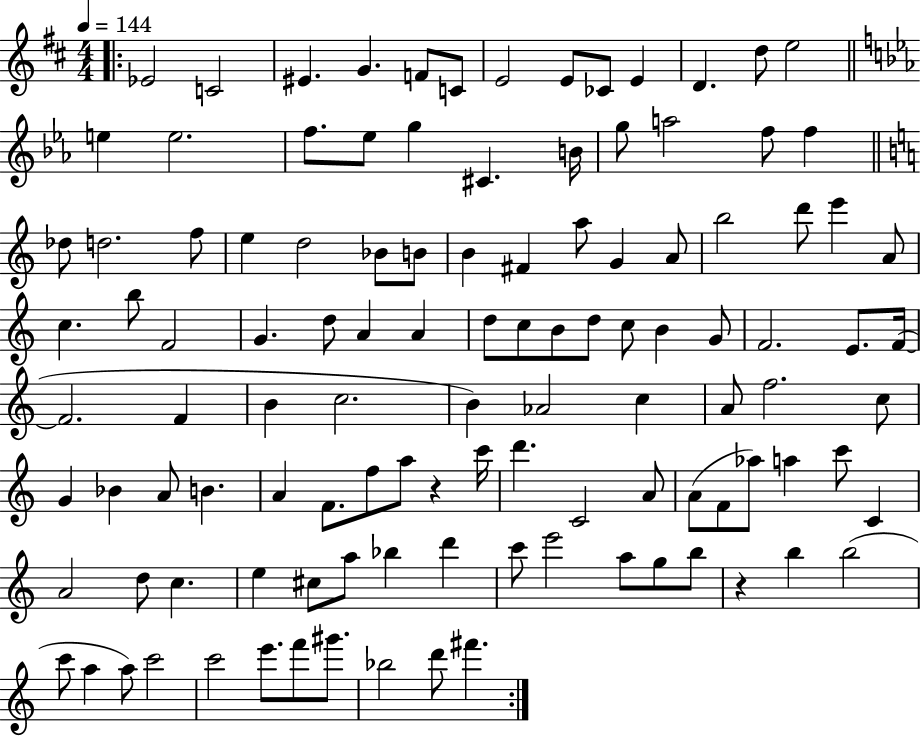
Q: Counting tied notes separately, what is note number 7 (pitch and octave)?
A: E4